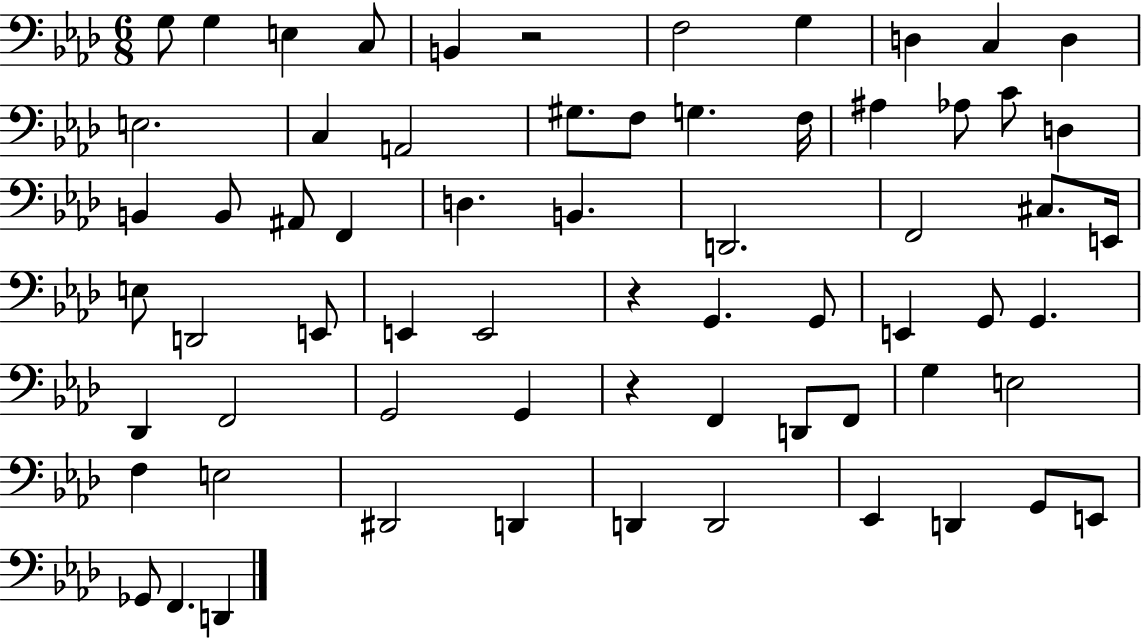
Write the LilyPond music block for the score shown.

{
  \clef bass
  \numericTimeSignature
  \time 6/8
  \key aes \major
  g8 g4 e4 c8 | b,4 r2 | f2 g4 | d4 c4 d4 | \break e2. | c4 a,2 | gis8. f8 g4. f16 | ais4 aes8 c'8 d4 | \break b,4 b,8 ais,8 f,4 | d4. b,4. | d,2. | f,2 cis8. e,16 | \break e8 d,2 e,8 | e,4 e,2 | r4 g,4. g,8 | e,4 g,8 g,4. | \break des,4 f,2 | g,2 g,4 | r4 f,4 d,8 f,8 | g4 e2 | \break f4 e2 | dis,2 d,4 | d,4 d,2 | ees,4 d,4 g,8 e,8 | \break ges,8 f,4. d,4 | \bar "|."
}